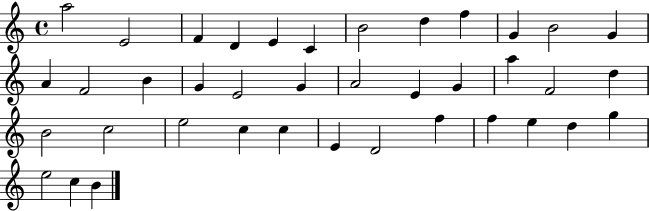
{
  \clef treble
  \time 4/4
  \defaultTimeSignature
  \key c \major
  a''2 e'2 | f'4 d'4 e'4 c'4 | b'2 d''4 f''4 | g'4 b'2 g'4 | \break a'4 f'2 b'4 | g'4 e'2 g'4 | a'2 e'4 g'4 | a''4 f'2 d''4 | \break b'2 c''2 | e''2 c''4 c''4 | e'4 d'2 f''4 | f''4 e''4 d''4 g''4 | \break e''2 c''4 b'4 | \bar "|."
}